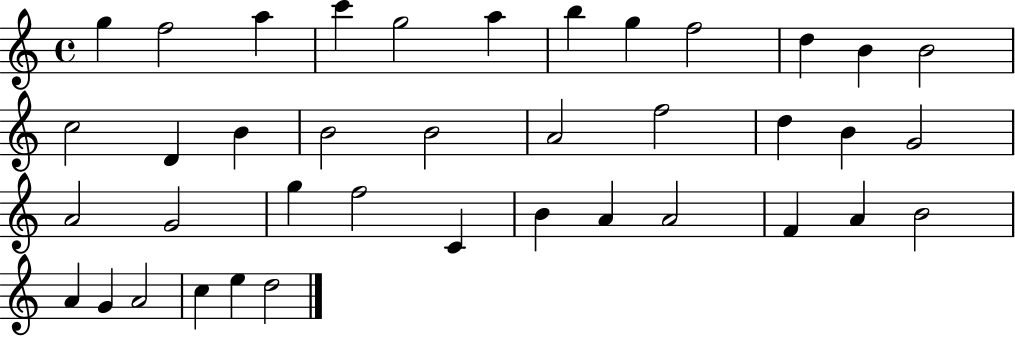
{
  \clef treble
  \time 4/4
  \defaultTimeSignature
  \key c \major
  g''4 f''2 a''4 | c'''4 g''2 a''4 | b''4 g''4 f''2 | d''4 b'4 b'2 | \break c''2 d'4 b'4 | b'2 b'2 | a'2 f''2 | d''4 b'4 g'2 | \break a'2 g'2 | g''4 f''2 c'4 | b'4 a'4 a'2 | f'4 a'4 b'2 | \break a'4 g'4 a'2 | c''4 e''4 d''2 | \bar "|."
}